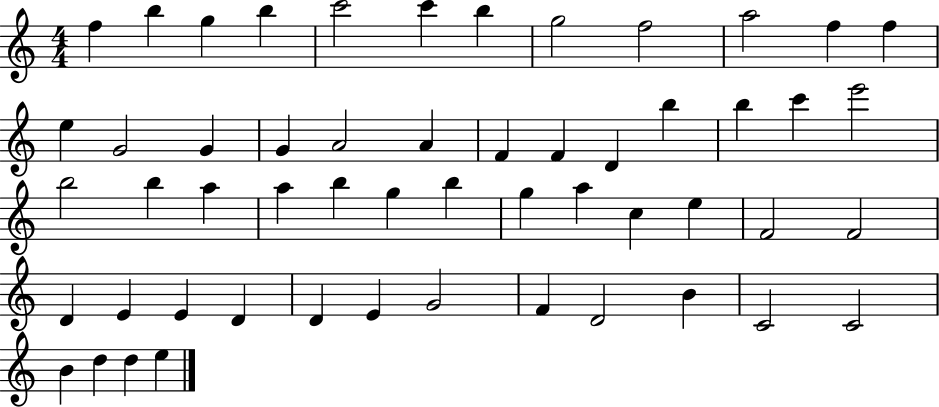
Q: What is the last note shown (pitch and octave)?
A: E5